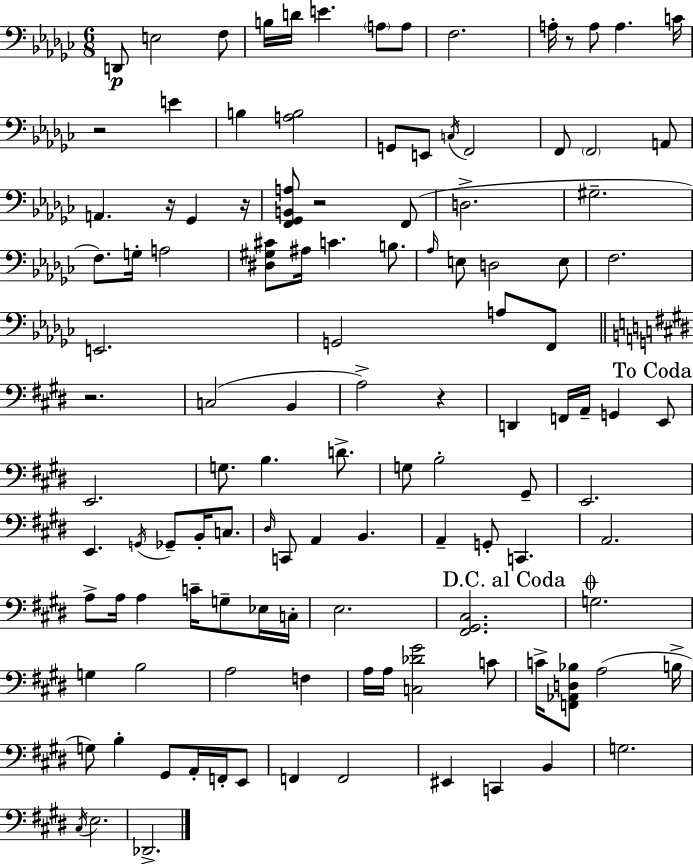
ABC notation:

X:1
T:
M:6/8
L:1/8
K:Ebm clef=bass
!p!=D,, =E,4 F, | =B,/2 =D/2 =E3 =A, =A, | F,6 | .=A,/2 z =A, =A,3 =C/2 |
z4 =E2 | =B,2 [=A,=B,]4 | =G,, =E,, {/=C,/2} F,,4 | F,, F,,4 =A,, |
=A,,3 z/2 G,,2 z/2 | [F,,G,,=B,,=A,] z4 (F,, | !accent!=D,6 | !tenuto!^G,6 |
F,3/2) .=G,/2 =A,4 | [^D,^G,^C] ^A,/2 =C3 =B,3/2 | {A,/2} =E, =D,4 =E, | F,6 |
=E,,6 | =G,,4 =A, F,, ||
K:E clef=bass
z6 | (=C,4 B,,2 | !accent!A,4) z2 | =D,,2 =F,,/2 !tenuto!A,,/2 =G,,2 E,, "^To Coda"|
E,,6 | =G,3/2 B,3 !accent!=D3/2 | =G, .B,4 !tenuto!^G,, | E,,6 |
E,,3 {/=G,,/2} !tenuto!_G,, .B,,/2 =C,3/2 | {D,/2} =C,, A,,2 B,,3 | !tenuto!A,,2 .=G,, =C,,3 | A,,6 |
!accent!A, A,/2 A,2 !tenuto!=C/2 !tenuto!=G, _E,/2 .=C,/2 | E,6 | [F,,G,,C,]6 "^D.C. al Coda"| !coda!=G,6 |
=G,2 B,4 | A,4 =F,2 | A,/2 A,/2 [=C,_DG]4 =C | !accent!=C/2 [=F,,_A,,=D,_B,] (=A,4 !accent!=B,/2 |
=G,) .B,2 ^G,, .A,,/2 .=F,,/2 E,, | =F,,2 =F,,4 | ^E,,2 =C,,2 B,,2 | =G,6 |
{/C,/2} E,6 | !accent!_D,,6 |]